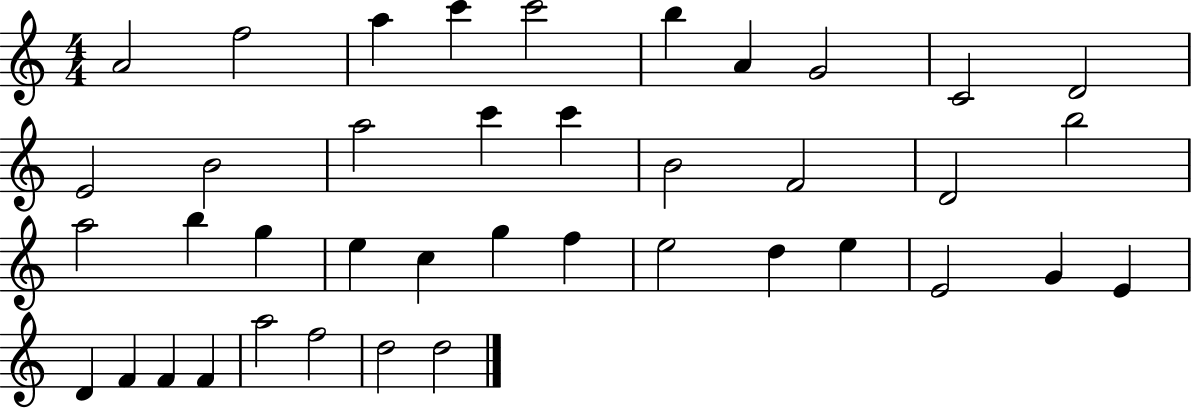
A4/h F5/h A5/q C6/q C6/h B5/q A4/q G4/h C4/h D4/h E4/h B4/h A5/h C6/q C6/q B4/h F4/h D4/h B5/h A5/h B5/q G5/q E5/q C5/q G5/q F5/q E5/h D5/q E5/q E4/h G4/q E4/q D4/q F4/q F4/q F4/q A5/h F5/h D5/h D5/h